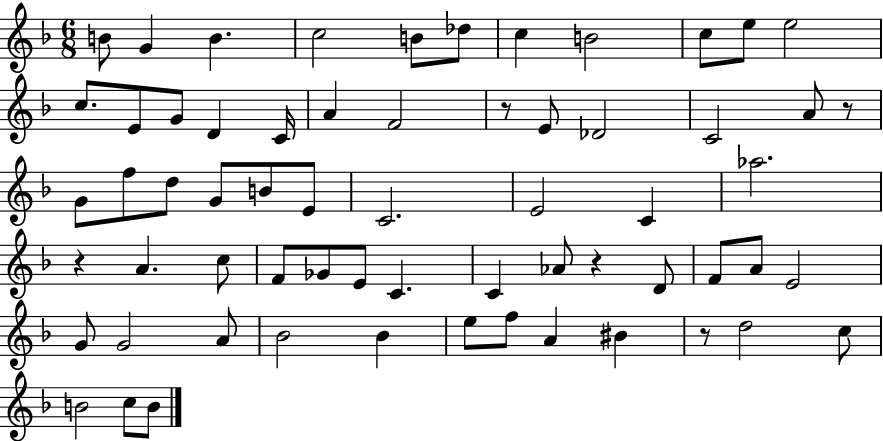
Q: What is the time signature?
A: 6/8